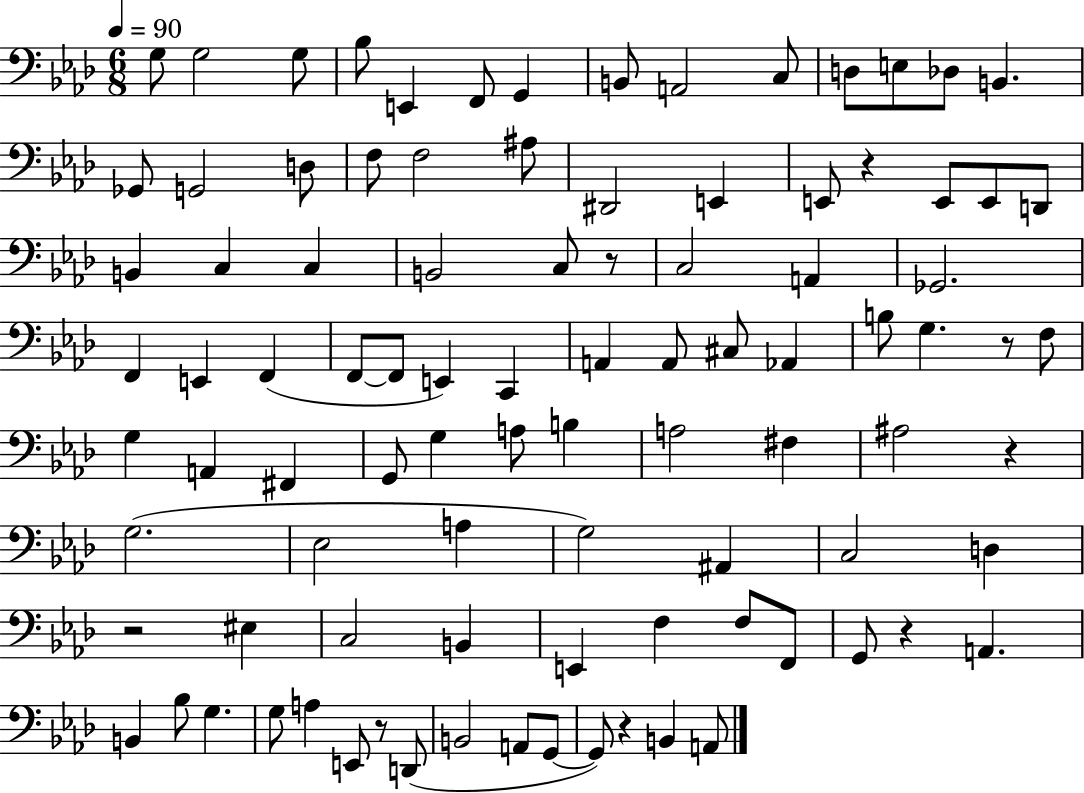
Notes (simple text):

G3/e G3/h G3/e Bb3/e E2/q F2/e G2/q B2/e A2/h C3/e D3/e E3/e Db3/e B2/q. Gb2/e G2/h D3/e F3/e F3/h A#3/e D#2/h E2/q E2/e R/q E2/e E2/e D2/e B2/q C3/q C3/q B2/h C3/e R/e C3/h A2/q Gb2/h. F2/q E2/q F2/q F2/e F2/e E2/q C2/q A2/q A2/e C#3/e Ab2/q B3/e G3/q. R/e F3/e G3/q A2/q F#2/q G2/e G3/q A3/e B3/q A3/h F#3/q A#3/h R/q G3/h. Eb3/h A3/q G3/h A#2/q C3/h D3/q R/h E#3/q C3/h B2/q E2/q F3/q F3/e F2/e G2/e R/q A2/q. B2/q Bb3/e G3/q. G3/e A3/q E2/e R/e D2/e B2/h A2/e G2/e G2/e R/q B2/q A2/e